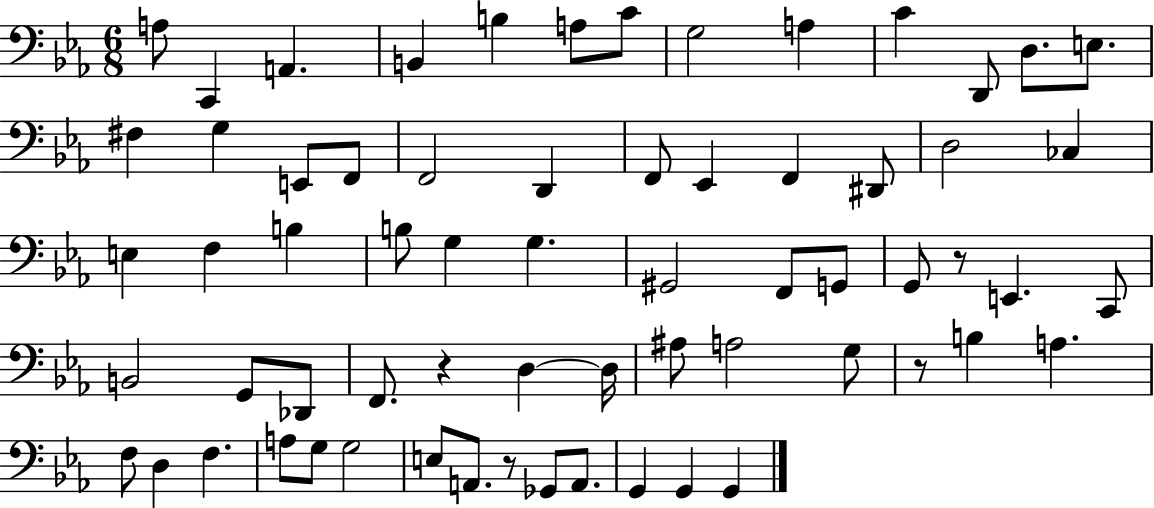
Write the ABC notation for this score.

X:1
T:
M:6/8
L:1/8
K:Eb clef=bass
=A, C,,2 =A,,3 | =B,,2 =B,2 =A, C | G,4 =A,2 | C2 D,, D,3/2 =E,3/2 |
^F,2 G,2 =E,, =F,, | F,,4 D,,2 | F,, E,,2 F,,2 ^D,, | D,4 _C,2 |
=E,2 F,2 =B,2 | =B, G,2 G,3 | ^G,,4 F,, =G,, | G,, z =E,,3 C,, |
=B,,4 G,, _D,, | F,,3/2 z2 D,2- D,/2 | ^A, =A,4 G, | z =B,2 =A,3 |
F, D,2 F,3 | =A, G, G,4 | =E, =A,,3/2 z _G,, =A,,3/2 | G,,2 G,,2 G,,2 |]